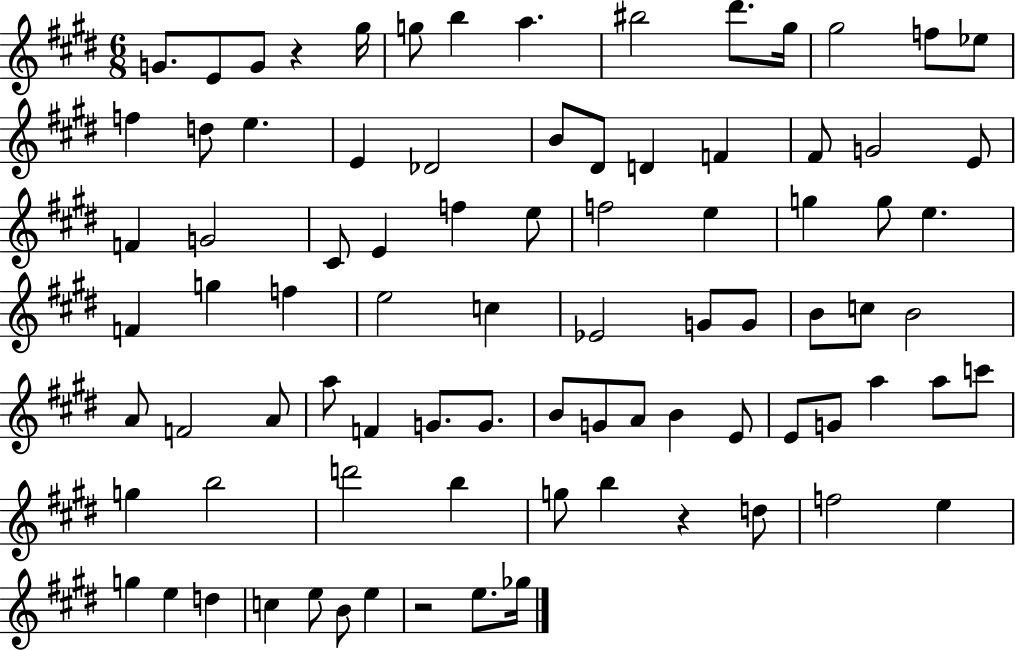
X:1
T:
M:6/8
L:1/8
K:E
=G3/2 E =G z2 ^g/2 | =g b2 a3 | ^b4 d'3/2 g/2 | g4 =f _e |
=f2 =d e3 | E2 _D4 | B D =D2 =F2 | F =G4 E |
=F2 =G4 | C E2 =f2 e | =f4 e2 | =g2 =g e3 |
=F2 =g2 =f2 | e4 =c2 | _E4 =G =G | B =c B4 |
A =F4 A | a =F2 =G3/2 =G3/2 | B =G A B2 E | E =G a2 a =c' |
=g2 b4 | =d'4 b2 | =g b2 z2 =d | =f4 e2 |
=g2 e2 =d2 | =c2 e B e2 | z4 e3/2 _g/2 |]